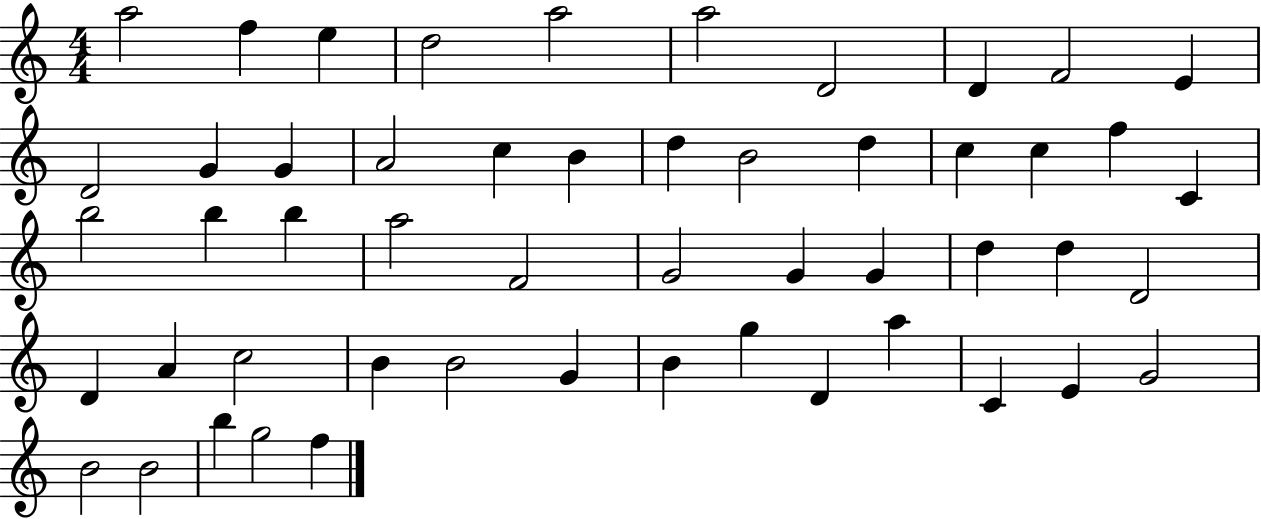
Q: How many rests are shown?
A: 0